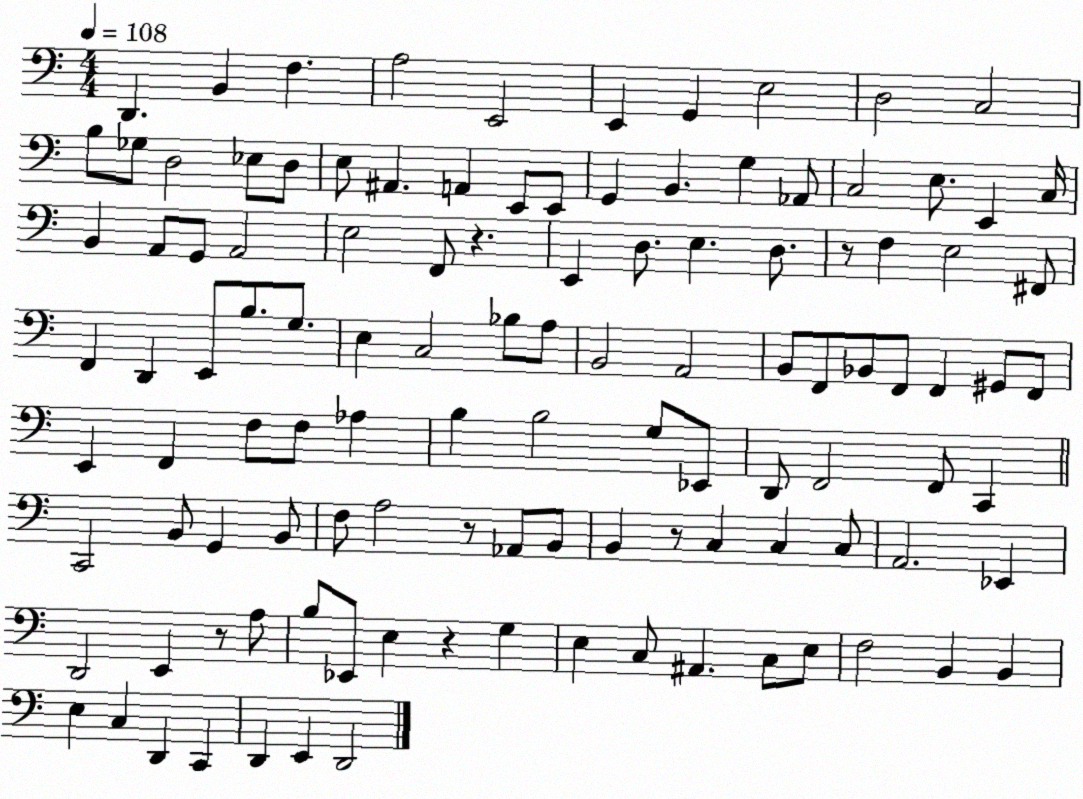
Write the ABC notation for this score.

X:1
T:
M:4/4
L:1/8
Q:1/4=108
K:C clef=bass
D,,3 B,,2 F,3 | A,4 E,,4 | E,,2 G,,2 E,4 | D,4 C,4 |
B, _G, D,4 _E, D, | E, ^A,,3 =A,,2 E,, E,, | G,,2 B,,3 G,2 _A,, | C,4 E,3/2 E,,2 C,/2 |
B,,2 A,, G,, A,,4 | E,4 F,, z3 | E,,2 D,3/2 E,3 D,3/2 | z F,2 E,4 ^F,, |
F,,2 D,,2 E,, B,3/2 G,3/2 | E,2 C,4 _B, A, | B,,4 A,,4 | B,, F,, _B,, F,, F,,2 ^G,, F,, |
E,,2 F,,2 F, F, _A,2 | B,2 B,4 G, _E,, | D,, F,,4 F,, C,,2 ||
K:C clef=bass
C,,4 B,, G,,2 B,, | F, A,4 z _A,, B,, | B,,2 z C,2 C,2 C, | A,,6 _E,,2 |
D,,4 E,,2 z A, | B, _E,, =E,2 z2 G,2 | E,2 C, ^A,,3 C, E, | F,4 B,,2 B,,2 |
E,2 C,2 D,,2 C,,2 | D,,2 E,,2 D,,4 |]